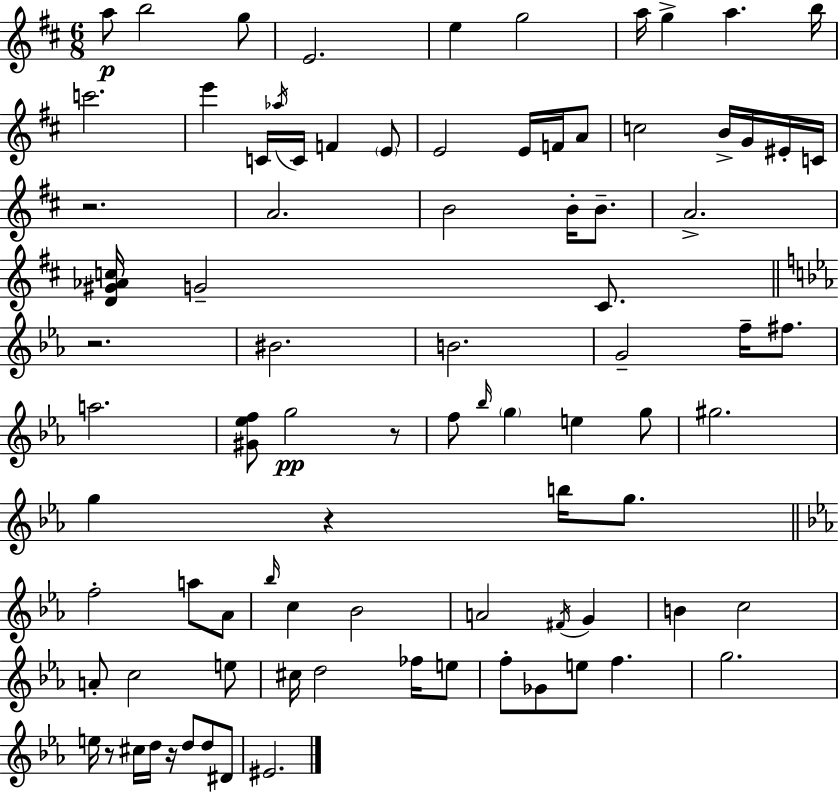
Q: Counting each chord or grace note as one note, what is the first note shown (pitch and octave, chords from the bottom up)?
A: A5